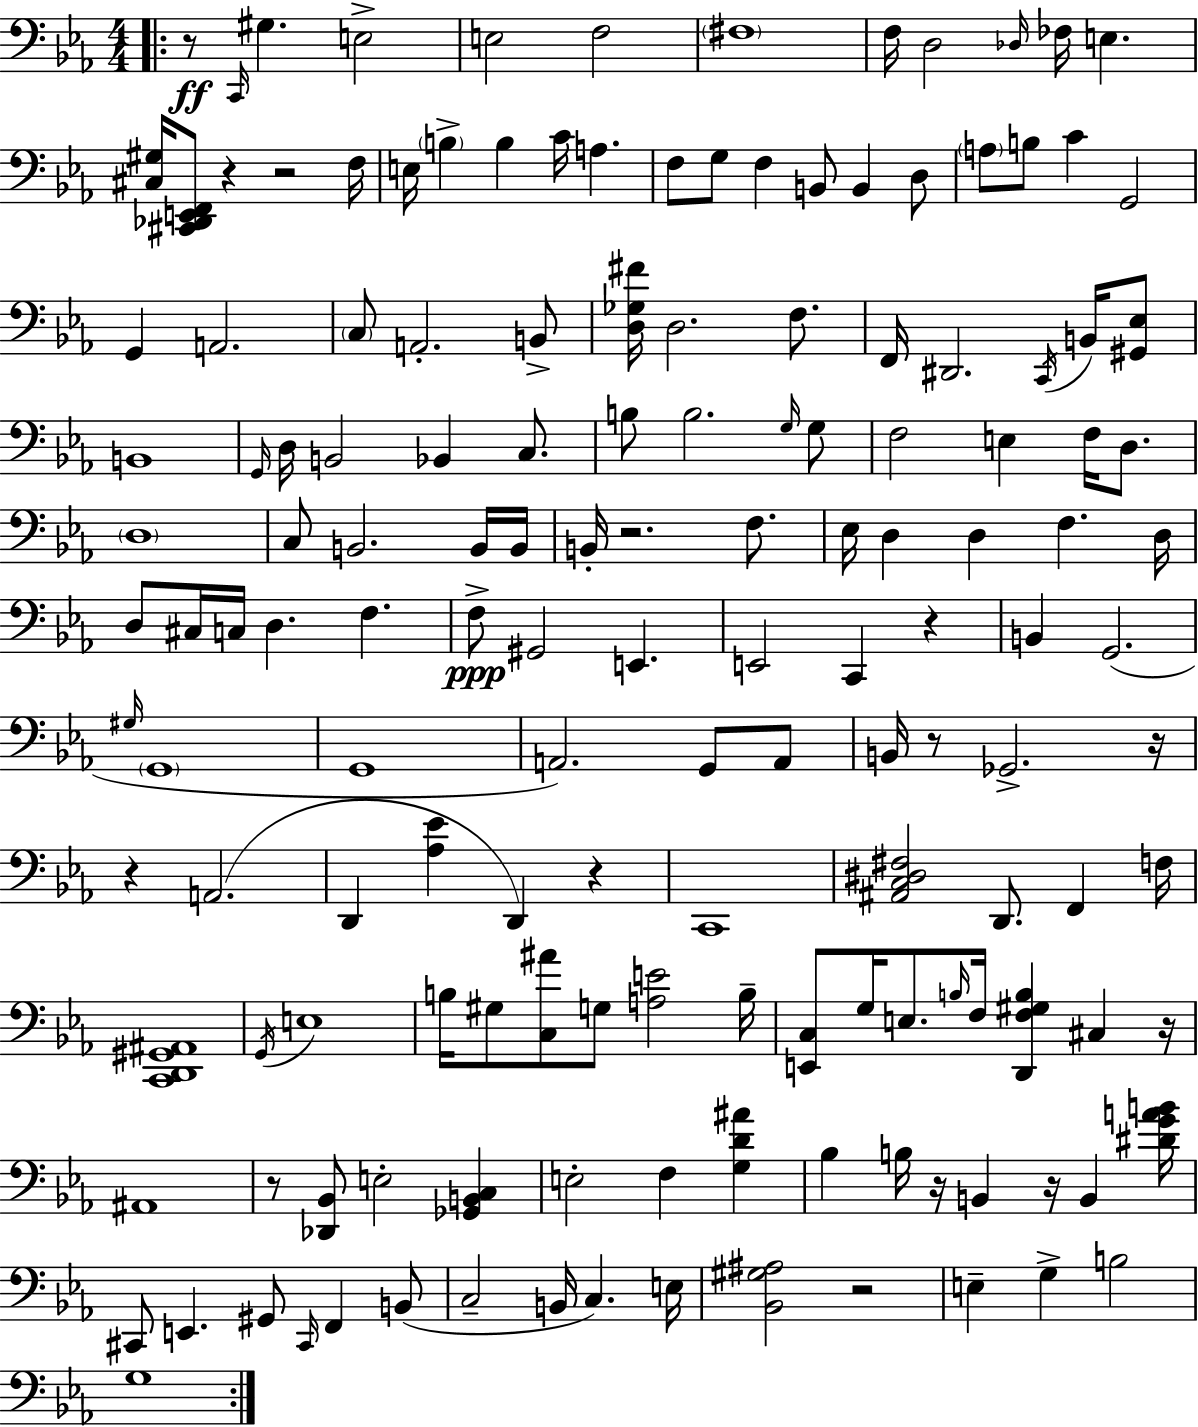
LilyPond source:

{
  \clef bass
  \numericTimeSignature
  \time 4/4
  \key ees \major
  \repeat volta 2 { \bar ".|:" r8\ff \grace { c,16 } gis4. e2-> | e2 f2 | \parenthesize fis1 | f16 d2 \grace { des16 } fes16 e4. | \break <cis gis>16 <cis, des, e, f,>8 r4 r2 f16 | e16 \parenthesize b4-> b4 c'16 a4. | f8 g8 f4 b,8 b,4 d8 | \parenthesize a8 b8 c'4 g,2 | \break g,4 a,2. | \parenthesize c8 a,2.-. b,8-> | <d ges fis'>16 d2. f8. | f,16 dis,2. \acciaccatura { c,16 } b,16 <gis, ees>8 | \break b,1 | \grace { g,16 } d16 b,2 bes,4 c8. | b8 b2. \grace { g16 } g8 | f2 e4 f16 d8. | \break \parenthesize d1 | c8 b,2. b,16 b,16 | b,16-. r2. f8. | ees16 d4 d4 f4. d16 | \break d8 cis16 c16 d4. f4. | f8->\ppp gis,2 e,4. | e,2 c,4 r4 | b,4 g,2.( | \break \grace { gis16 } \parenthesize g,1 | g,1 | a,2.) g,8 a,8 | b,16 r8 ges,2.-> r16 | \break r4 a,2.( | d,4 <aes ees'>4 d,4) r4 | c,1 | <ais, c dis fis>2 d,8. f,4 f16 | \break <c, d, gis, ais,>1 | \acciaccatura { g,16 } e1 | b16 gis8 <c ais'>8 g8 <a e'>2 b16-- | <e, c>8 g16 e8. \grace { b16 } f16 <d, f gis b>4 cis4 r16 | \break ais,1 | r8 <des, bes,>8 e2-. <ges, b, c>4 | e2-. f4 <g d' ais'>4 | bes4 b16 r16 b,4 r16 b,4 <dis' g' a' b'>16 | \break cis,8 e,4. gis,8 \grace { cis,16 } f,4 b,8( | c2-- b,16 c4.) e16 | <bes, gis ais>2 r2 | e4-- g4-> b2 | \break g1 | }
}